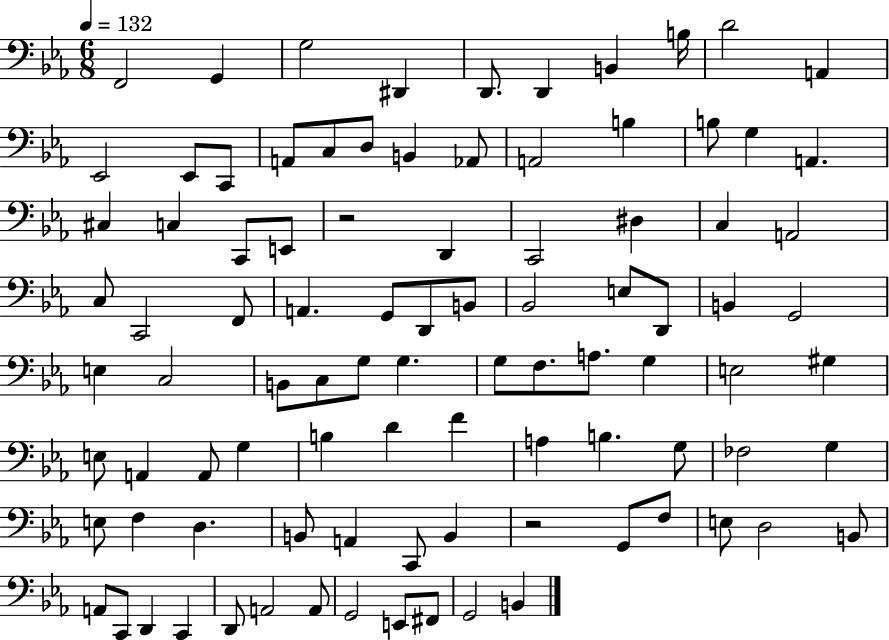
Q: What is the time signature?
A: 6/8